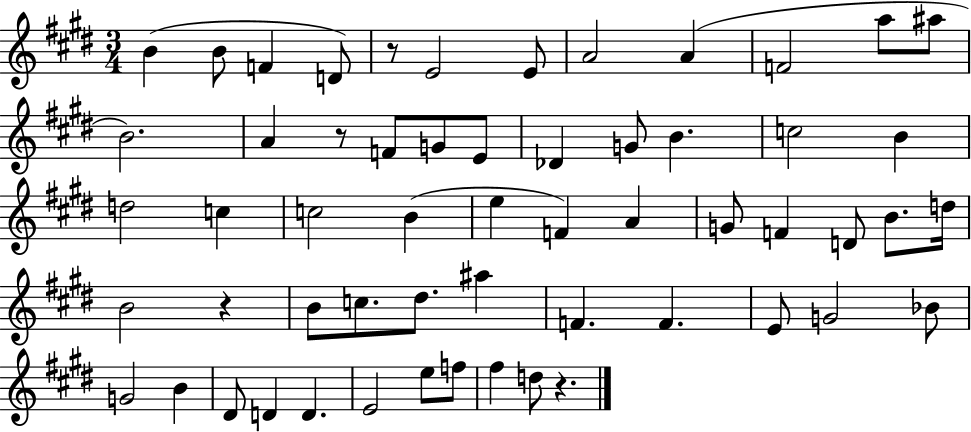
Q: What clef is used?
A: treble